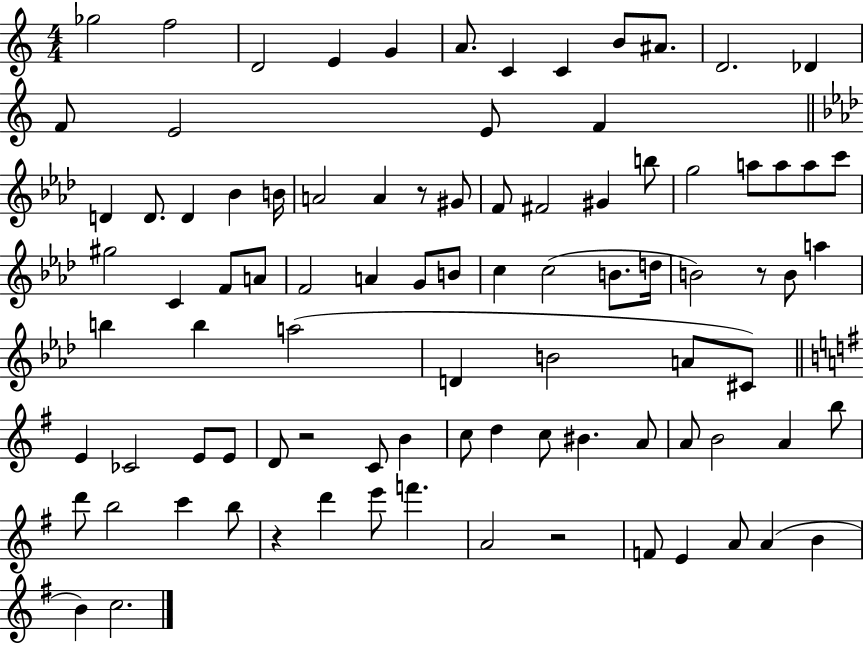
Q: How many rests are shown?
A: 5